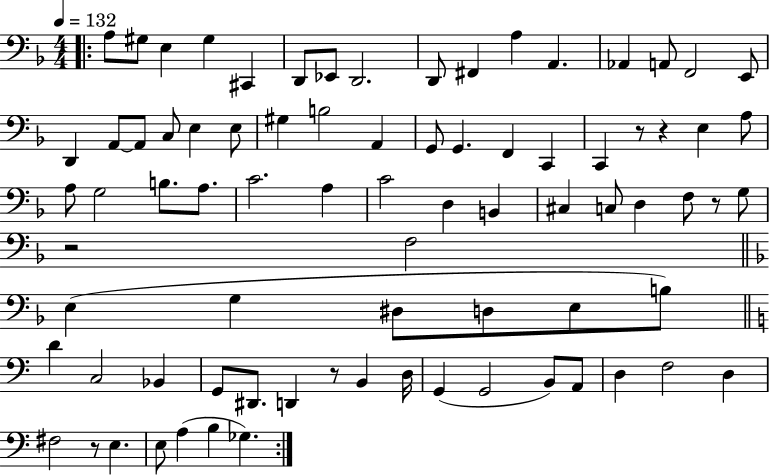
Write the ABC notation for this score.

X:1
T:
M:4/4
L:1/8
Q:1/4=132
K:F clef=bass
|: A, ^G, E,2 ^G,2 ^C,,2 | D,, _E,, D,,6 | D,, ^F,,2 A,2 A,,3 | _A,,2 =A,, F,,4 E,, |
D,,2 A,,- A,, C, E,2 E, | ^G,2 =B,4 A,,2 | G,, G,,3 F,,2 C,,2 | C,,2 z z2 E,2 A, |
A, G,4 =B,3/2 A,3/2 | C6 A,2 | C4 D,2 =B,,2 | ^C,2 =C, D,2 F, z G, |
z4 F,4 ||
K:F clef=bass
(E,2 G,2 ^D, =D, E, =B,) ||
K:Am clef=bass
D2 C,4 _B,,2 | G,, ^D,,3/2 =D,,2 z B,,2 =D,/2 | (G,,2 G,,4 B,,) A,, | D,2 F,4 D,2 |
^F,4 z E,3 | E, (A,2 B,2 _G,3) :|